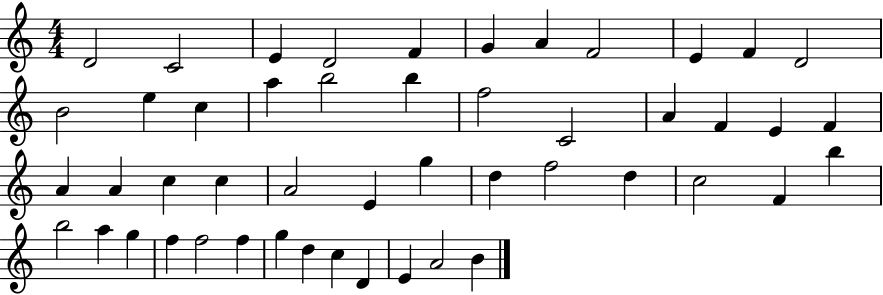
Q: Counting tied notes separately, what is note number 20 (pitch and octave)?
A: A4